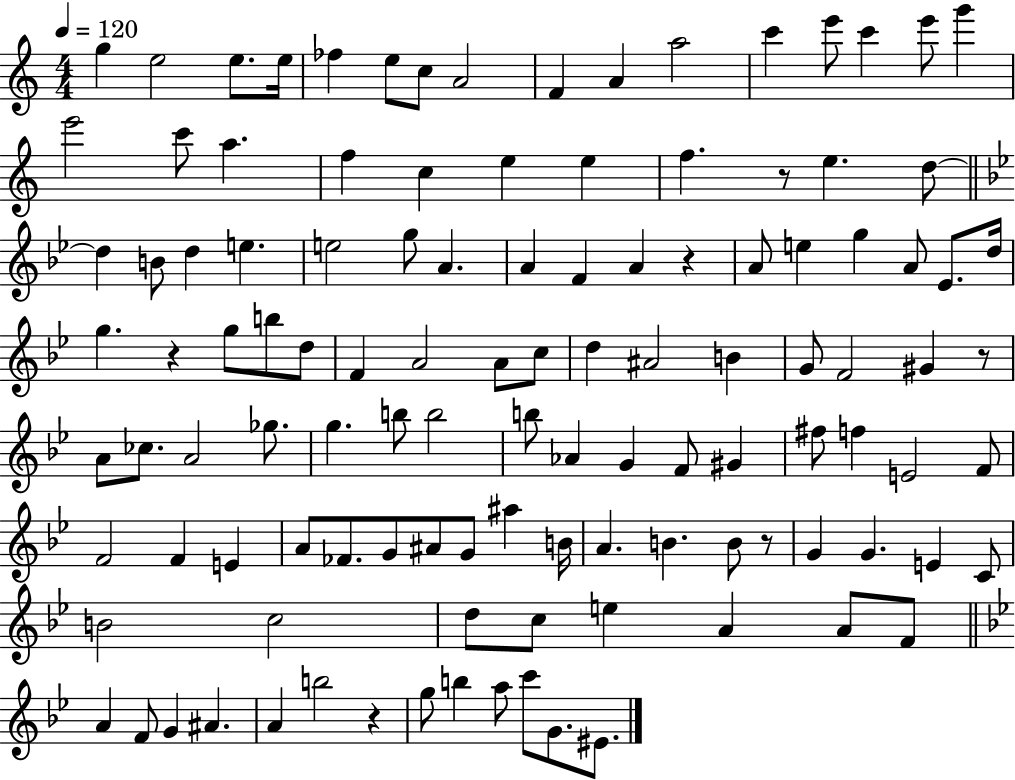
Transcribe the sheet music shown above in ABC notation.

X:1
T:
M:4/4
L:1/8
Q:1/4=120
K:C
g2 e4 e3/2 e/2 | _f2 e c A4 | F2 A2 a4 | c'2 e' c'2 e' g'2 |
e'4 c' a3 | f2 c2 e2 e2 | f3 z e3 d- ||
K:Gm
d2 =B d2 =e3 | =e4 g A3 | A2 F2 A2 z2 | A =e2 g2 A _E3/2 d/2 |
g3 z2 g =b d | F2 A4 A c | d2 ^A4 =B2 | G F4 ^G2 z |
A _c3/2 A4 _g3/2 | g3 =b =b4 | =b _A2 G2 F ^G2 | ^f =f2 =E4 =F |
F4 F2 =E2 | A _F3/2 G ^A G ^a2 =B/2 | A3 =B3 =B z | G2 G3 =E2 C |
=B4 c4 | d c =e2 A2 A F ||
K:Bb
A2 F G2 ^A3 | A2 =b4 z2 | g =b2 a c' G3/2 ^E3/2 |]